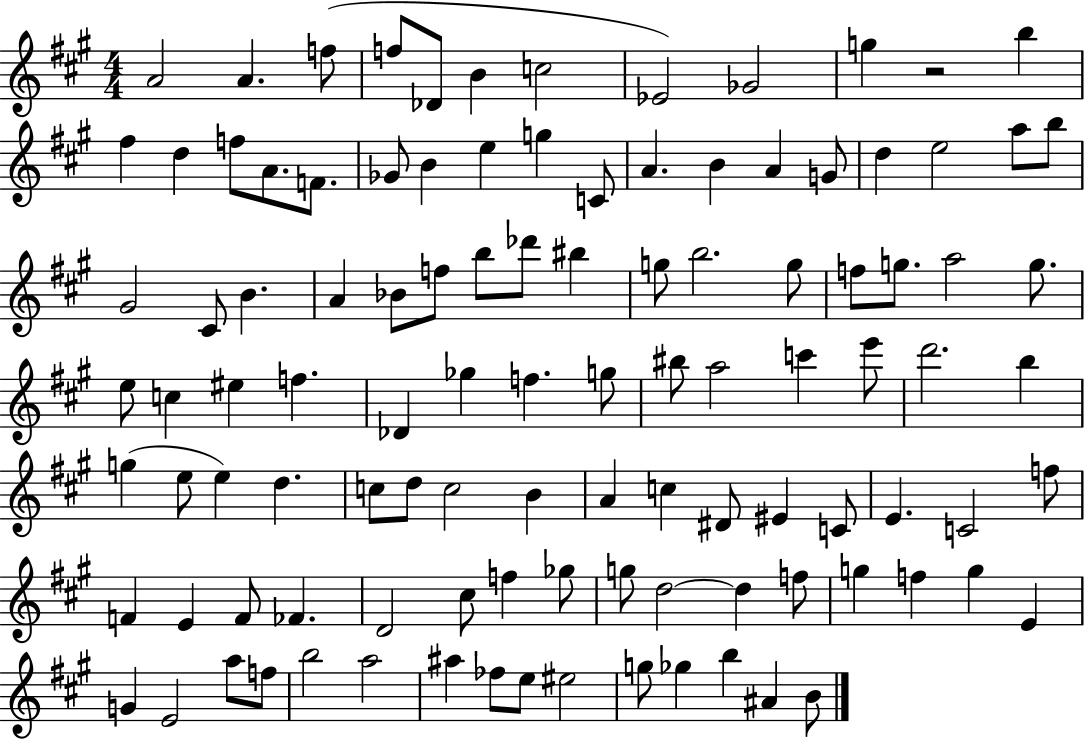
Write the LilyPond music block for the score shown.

{
  \clef treble
  \numericTimeSignature
  \time 4/4
  \key a \major
  a'2 a'4. f''8( | f''8 des'8 b'4 c''2 | ees'2) ges'2 | g''4 r2 b''4 | \break fis''4 d''4 f''8 a'8. f'8. | ges'8 b'4 e''4 g''4 c'8 | a'4. b'4 a'4 g'8 | d''4 e''2 a''8 b''8 | \break gis'2 cis'8 b'4. | a'4 bes'8 f''8 b''8 des'''8 bis''4 | g''8 b''2. g''8 | f''8 g''8. a''2 g''8. | \break e''8 c''4 eis''4 f''4. | des'4 ges''4 f''4. g''8 | bis''8 a''2 c'''4 e'''8 | d'''2. b''4 | \break g''4( e''8 e''4) d''4. | c''8 d''8 c''2 b'4 | a'4 c''4 dis'8 eis'4 c'8 | e'4. c'2 f''8 | \break f'4 e'4 f'8 fes'4. | d'2 cis''8 f''4 ges''8 | g''8 d''2~ d''4 f''8 | g''4 f''4 g''4 e'4 | \break g'4 e'2 a''8 f''8 | b''2 a''2 | ais''4 fes''8 e''8 eis''2 | g''8 ges''4 b''4 ais'4 b'8 | \break \bar "|."
}